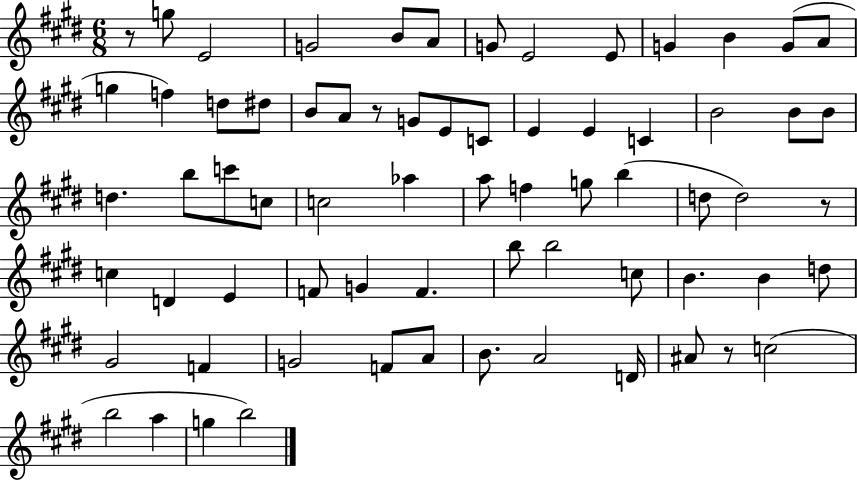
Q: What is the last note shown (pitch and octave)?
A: B5